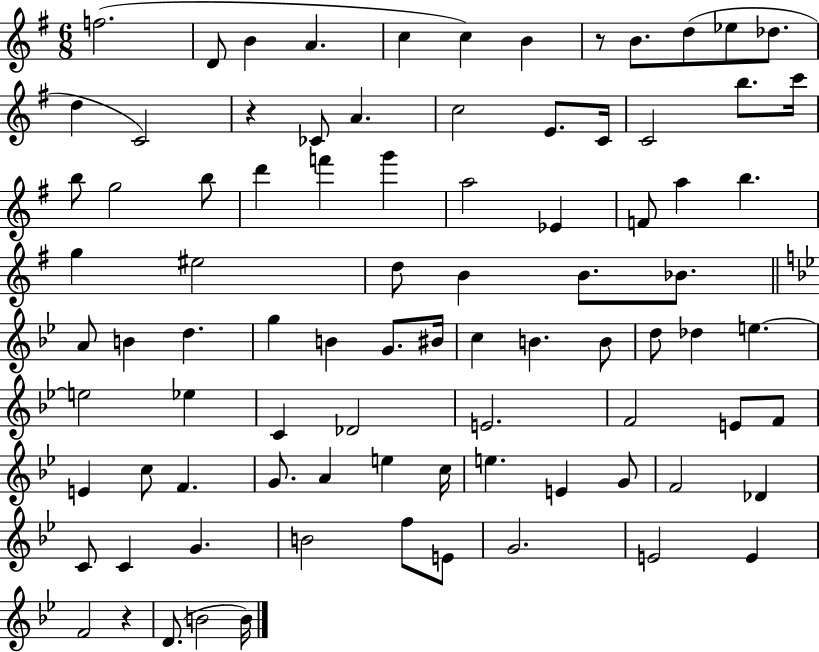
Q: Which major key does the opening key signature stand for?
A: G major